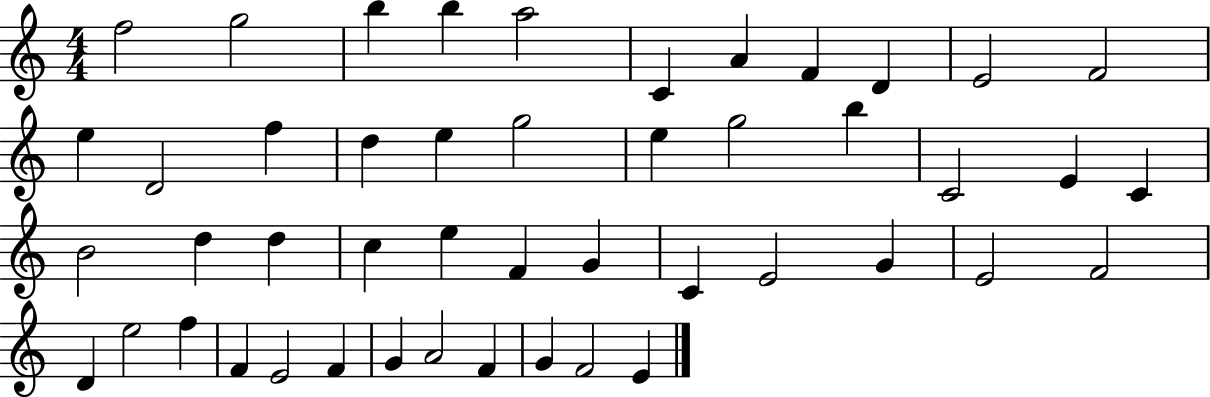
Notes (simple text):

F5/h G5/h B5/q B5/q A5/h C4/q A4/q F4/q D4/q E4/h F4/h E5/q D4/h F5/q D5/q E5/q G5/h E5/q G5/h B5/q C4/h E4/q C4/q B4/h D5/q D5/q C5/q E5/q F4/q G4/q C4/q E4/h G4/q E4/h F4/h D4/q E5/h F5/q F4/q E4/h F4/q G4/q A4/h F4/q G4/q F4/h E4/q